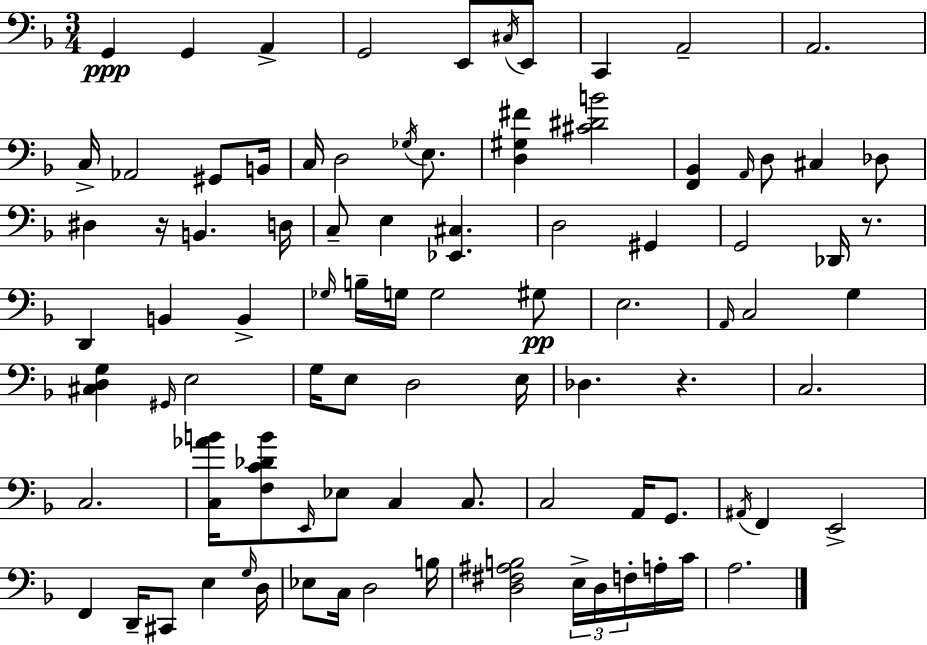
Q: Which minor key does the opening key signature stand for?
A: D minor